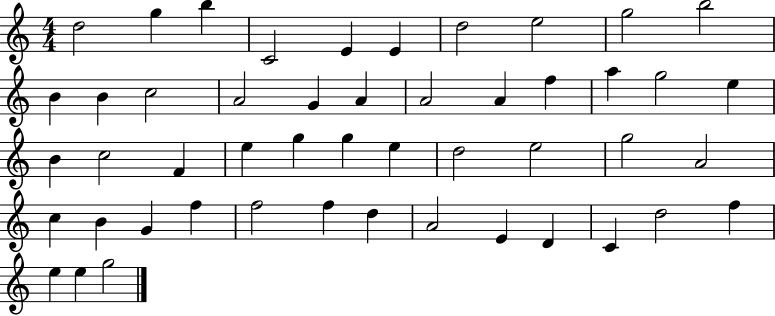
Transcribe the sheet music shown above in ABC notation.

X:1
T:
M:4/4
L:1/8
K:C
d4 g2 b2 | C4 E2 E2 | d4 e4 | g4 b4 |
B2 B2 c4 | A4 G2 A2 | A4 A2 f2 | a2 g4 e2 |
B2 c4 F2 | e2 g2 g2 e2 | d4 e4 | g4 A4 |
c2 B2 G2 f2 | f4 f2 d2 | A4 E2 D2 | C2 d4 f2 |
e2 e2 g4 |]